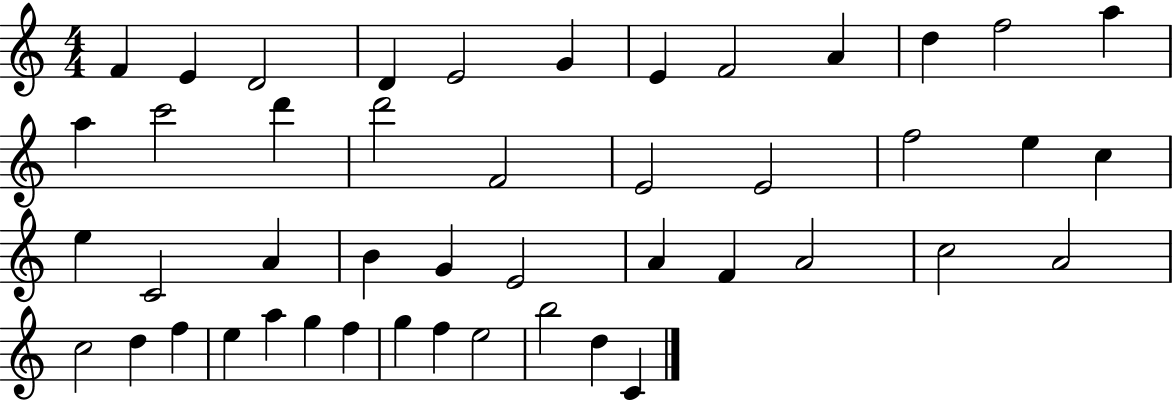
{
  \clef treble
  \numericTimeSignature
  \time 4/4
  \key c \major
  f'4 e'4 d'2 | d'4 e'2 g'4 | e'4 f'2 a'4 | d''4 f''2 a''4 | \break a''4 c'''2 d'''4 | d'''2 f'2 | e'2 e'2 | f''2 e''4 c''4 | \break e''4 c'2 a'4 | b'4 g'4 e'2 | a'4 f'4 a'2 | c''2 a'2 | \break c''2 d''4 f''4 | e''4 a''4 g''4 f''4 | g''4 f''4 e''2 | b''2 d''4 c'4 | \break \bar "|."
}